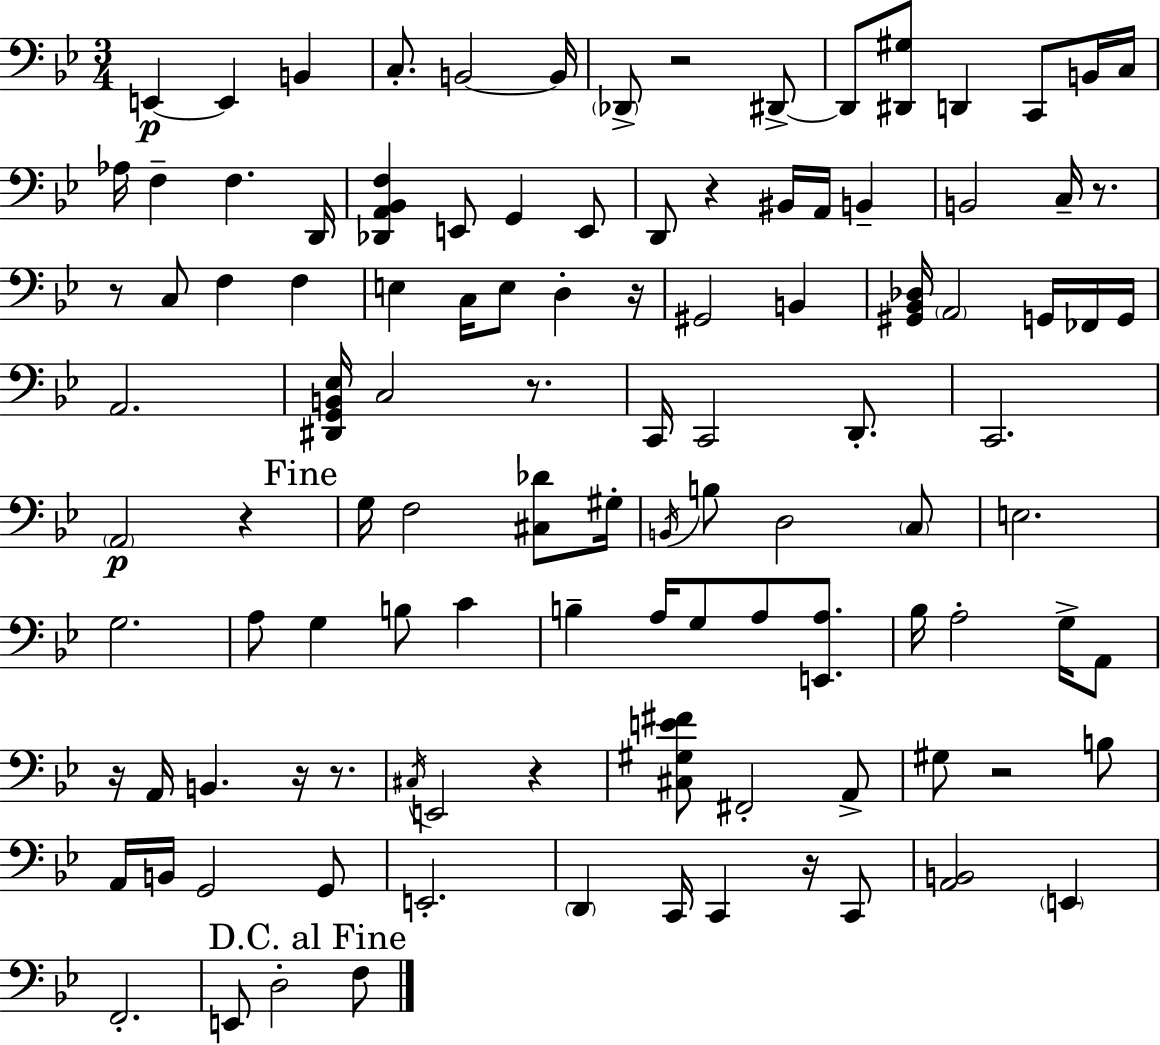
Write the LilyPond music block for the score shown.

{
  \clef bass
  \numericTimeSignature
  \time 3/4
  \key bes \major
  e,4~\p e,4 b,4 | c8.-. b,2~ b,16 | \parenthesize des,8-> r2 dis,8->~ | dis,8 <dis, gis>8 d,4 c,8 b,16 c16 | \break aes16 f4-- f4. d,16 | <des, a, bes, f>4 e,8 g,4 e,8 | d,8 r4 bis,16 a,16 b,4-- | b,2 c16-- r8. | \break r8 c8 f4 f4 | e4 c16 e8 d4-. r16 | gis,2 b,4 | <gis, bes, des>16 \parenthesize a,2 g,16 fes,16 g,16 | \break a,2. | <dis, g, b, ees>16 c2 r8. | c,16 c,2 d,8.-. | c,2. | \break \parenthesize a,2\p r4 | \once \override Score.RehearsalMark.break-visibility = #begin-of-line-invisible \once \override Score.RehearsalMark.self-alignment-X = #RIGHT \mark "Fine" g16 f2 <cis des'>8 gis16-. | \acciaccatura { b,16 } b8 d2 \parenthesize c8 | e2. | \break g2. | a8 g4 b8 c'4 | b4-- a16 g8 a8 <e, a>8. | bes16 a2-. g16-> a,8 | \break r16 a,16 b,4. r16 r8. | \acciaccatura { cis16 } e,2 r4 | <cis gis e' fis'>8 fis,2-. a,8-> | gis8 r2 b8 | \break a,16 b,16 g,2 g,8 | e,2.-. | \parenthesize d,4 c,16 c,4 r16 c,8 | <a, b,>2 \parenthesize e,4 | \break f,2.-. | e,8 d2-. f8 | \once \override Score.RehearsalMark.break-visibility = #begin-of-line-invisible \once \override Score.RehearsalMark.self-alignment-X = #RIGHT \mark "D.C. al Fine" \bar "|."
}